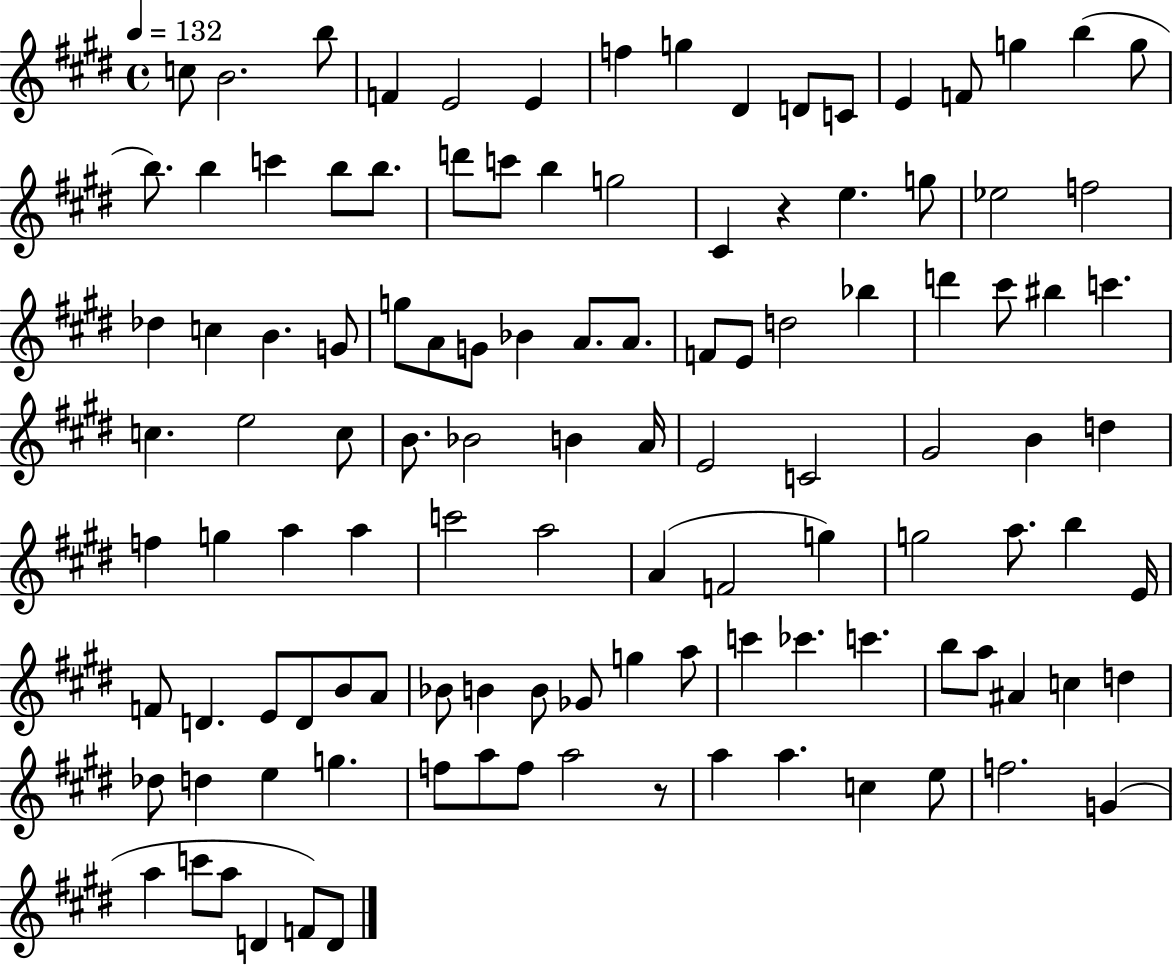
C5/e B4/h. B5/e F4/q E4/h E4/q F5/q G5/q D#4/q D4/e C4/e E4/q F4/e G5/q B5/q G5/e B5/e. B5/q C6/q B5/e B5/e. D6/e C6/e B5/q G5/h C#4/q R/q E5/q. G5/e Eb5/h F5/h Db5/q C5/q B4/q. G4/e G5/e A4/e G4/e Bb4/q A4/e. A4/e. F4/e E4/e D5/h Bb5/q D6/q C#6/e B#5/q C6/q. C5/q. E5/h C5/e B4/e. Bb4/h B4/q A4/s E4/h C4/h G#4/h B4/q D5/q F5/q G5/q A5/q A5/q C6/h A5/h A4/q F4/h G5/q G5/h A5/e. B5/q E4/s F4/e D4/q. E4/e D4/e B4/e A4/e Bb4/e B4/q B4/e Gb4/e G5/q A5/e C6/q Cb6/q. C6/q. B5/e A5/e A#4/q C5/q D5/q Db5/e D5/q E5/q G5/q. F5/e A5/e F5/e A5/h R/e A5/q A5/q. C5/q E5/e F5/h. G4/q A5/q C6/e A5/e D4/q F4/e D4/e